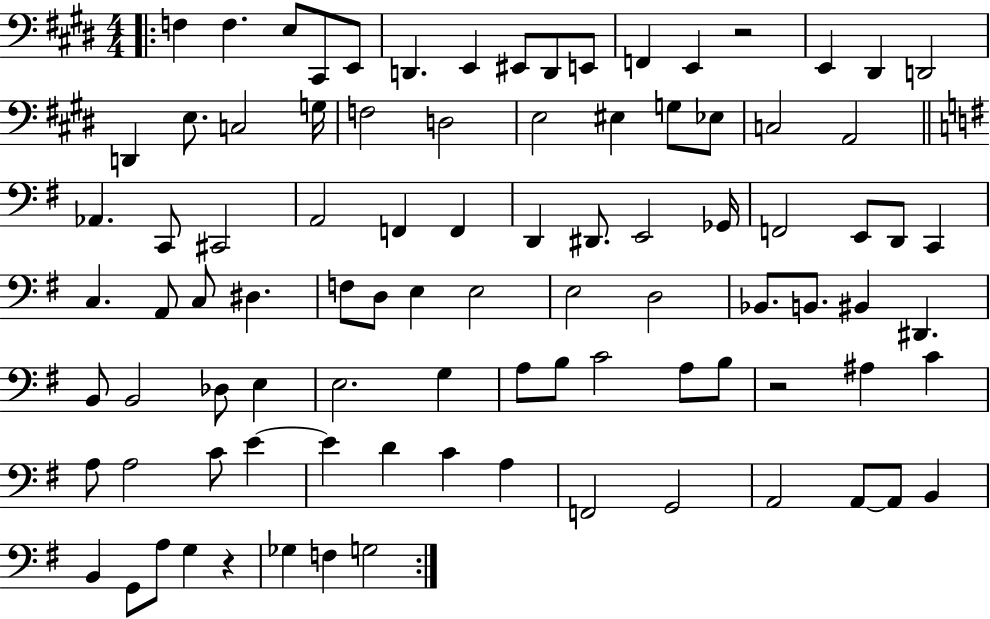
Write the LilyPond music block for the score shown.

{
  \clef bass
  \numericTimeSignature
  \time 4/4
  \key e \major
  \repeat volta 2 { \bar ".|:" f4 f4. e8 cis,8 e,8 | d,4. e,4 eis,8 d,8 e,8 | f,4 e,4 r2 | e,4 dis,4 d,2 | \break d,4 e8. c2 g16 | f2 d2 | e2 eis4 g8 ees8 | c2 a,2 | \break \bar "||" \break \key g \major aes,4. c,8 cis,2 | a,2 f,4 f,4 | d,4 dis,8. e,2 ges,16 | f,2 e,8 d,8 c,4 | \break c4. a,8 c8 dis4. | f8 d8 e4 e2 | e2 d2 | bes,8. b,8. bis,4 dis,4. | \break b,8 b,2 des8 e4 | e2. g4 | a8 b8 c'2 a8 b8 | r2 ais4 c'4 | \break a8 a2 c'8 e'4~ | e'4 d'4 c'4 a4 | f,2 g,2 | a,2 a,8~ a,8 b,4 | \break b,4 g,8 a8 g4 r4 | ges4 f4 g2 | }
}